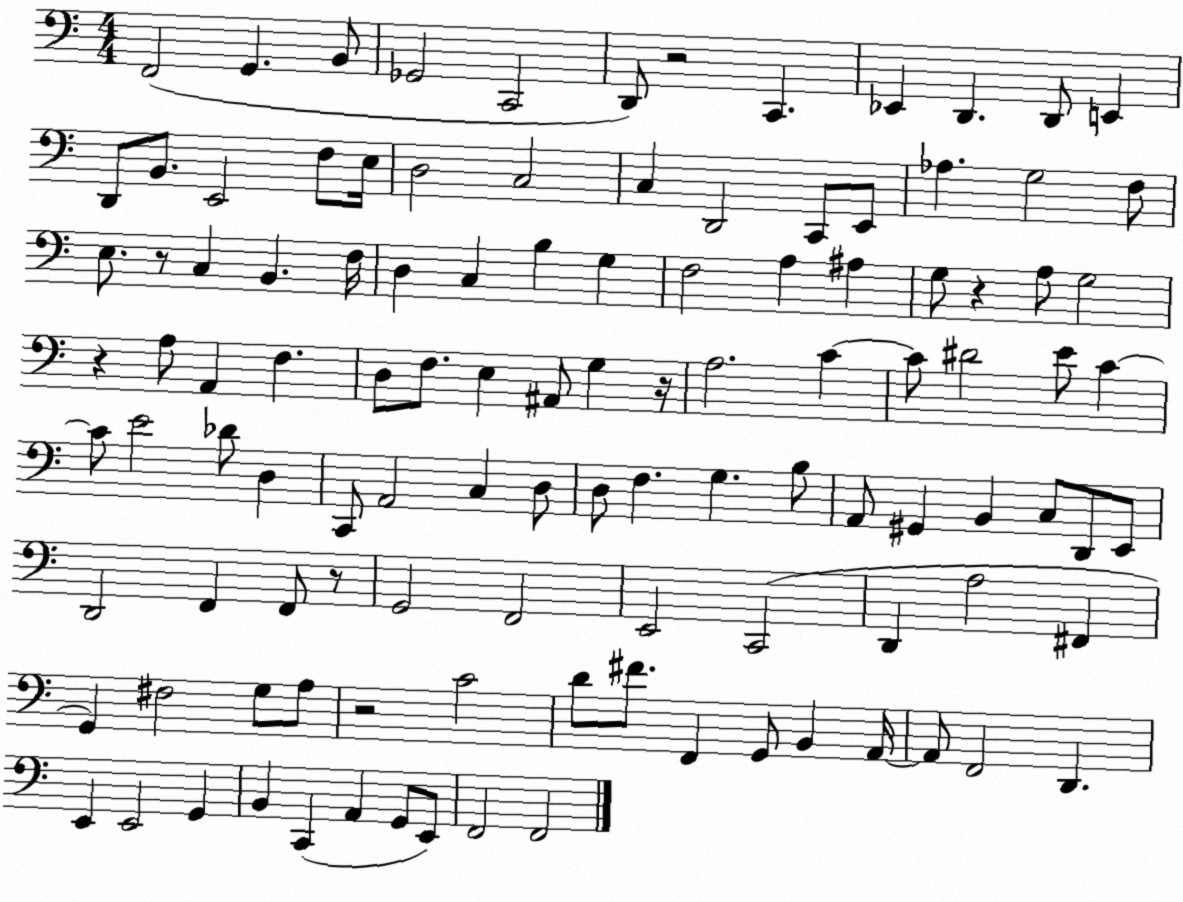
X:1
T:
M:4/4
L:1/8
K:C clef=bass
(F,,4 G,,3 B,, | _G,,4 C,,4 | D,,) z4 C,,3 | _E,,2 D,,3 D,, =E,,2 |
D,, B,,3/2 E,,4 F, E,/2 | D,4 C,4 | C,2 D,,4 C,, E,, | _A,3 G,4 F, |
E,3/2 z C,2 B,,3 F,/2 | D,2 C,2 B,2 G,2 | F,4 A,2 ^A,2 | G, z2 A, G,4 |
z2 A, A,,2 F,3 | D, F,3/2 E,2 ^A,, G,2 z/2 | A,6 C2- | C ^D4 E C2- |
C E4 _D =D,2 | C,, A,,4 C,2 D, | D, F,3 G,3 B, | A,, ^G,,2 B,,2 C, D,, E,, |
D,,4 F,,2 F,, z | G,,4 F,,4 | E,,4 (C,,4 | D,,2 A,4 ^F,,2 |
G,,2) ^F,4 G, A, | z4 C4 | D ^F3/2 =F,,2 G,, B,,2 A,,/2- | A,, F,,4 D,,3 |
E,,2 E,,4 G,,2 | B,,2 (C,,2 A,,2 G,, E,,) | F,,4 F,,4 |]